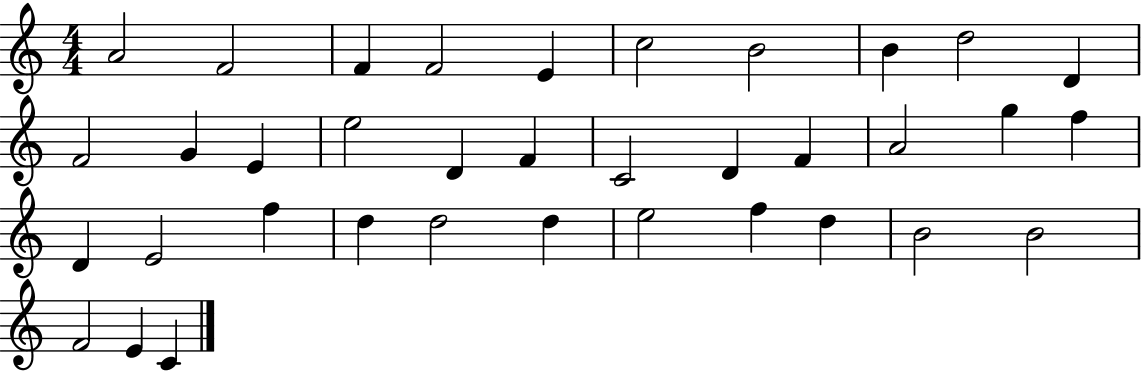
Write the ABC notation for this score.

X:1
T:
M:4/4
L:1/8
K:C
A4 F4 | F2 F4 E2 | c4 B4 | B2 d4 D2 |
F4 G2 E2 | e4 D2 F2 | C4 D2 F2 | A4 g2 f2 |
D2 E4 f2 | d2 d4 d2 | e4 f2 d2 | B4 B4 |
F4 E2 C2 |]